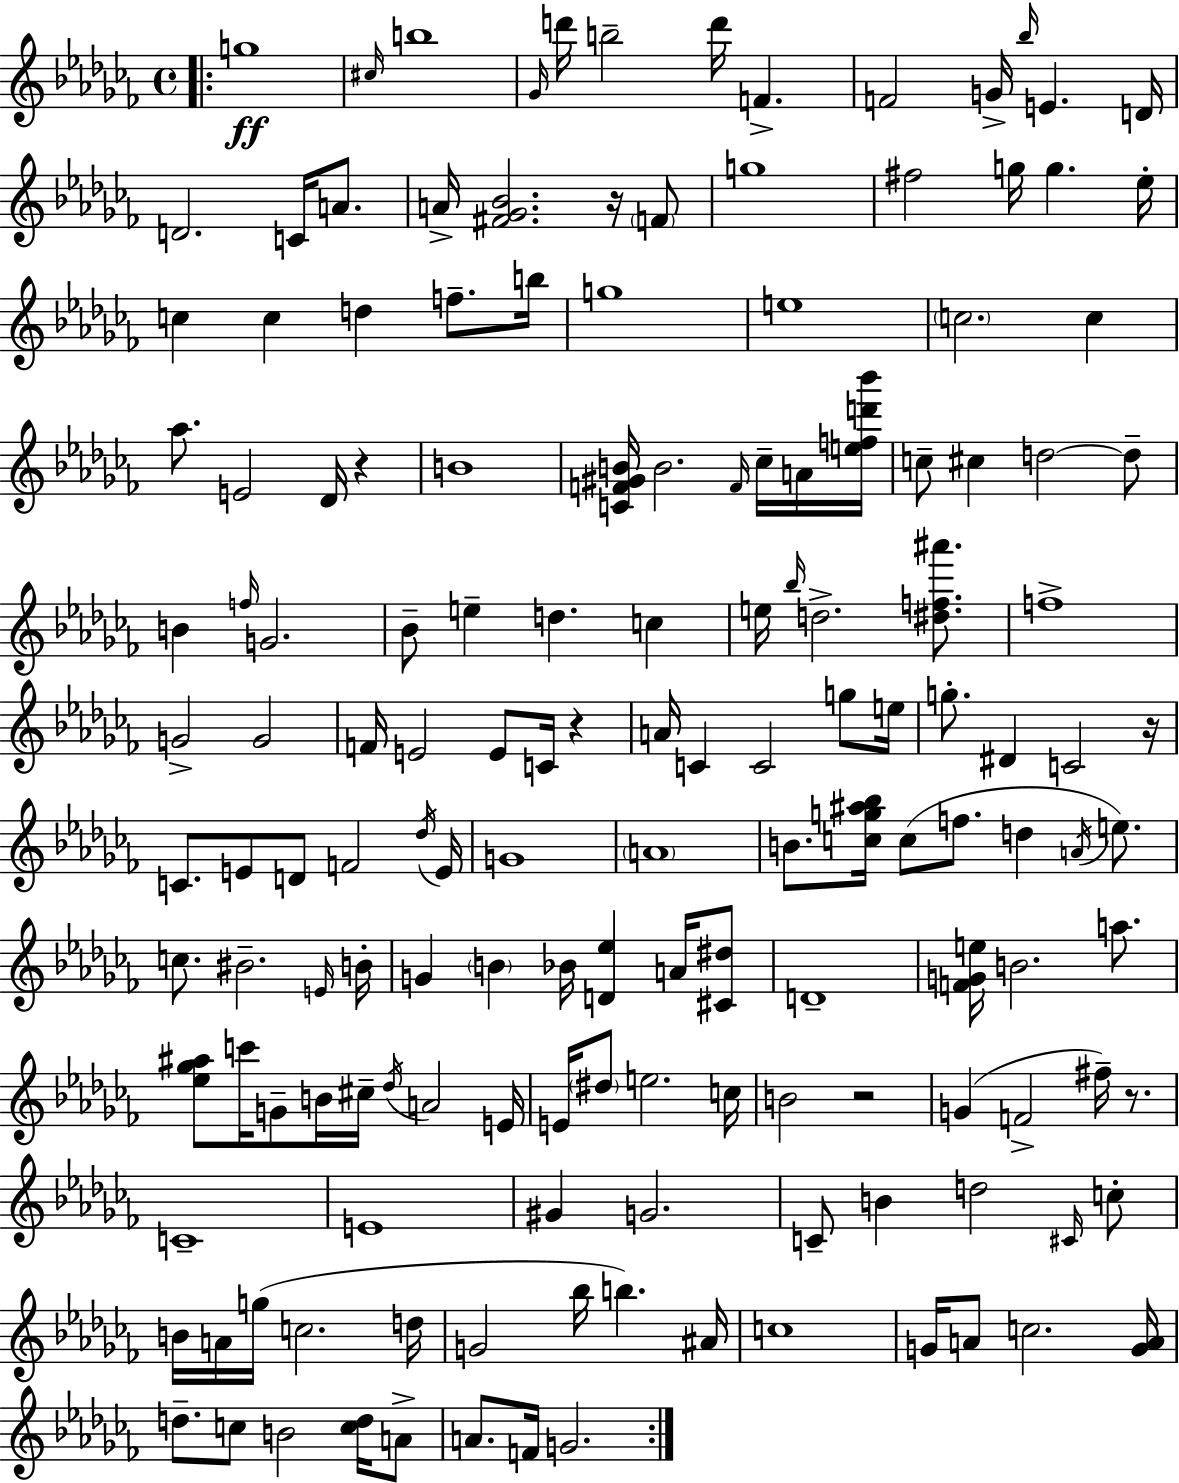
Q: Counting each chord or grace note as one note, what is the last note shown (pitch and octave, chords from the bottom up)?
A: G4